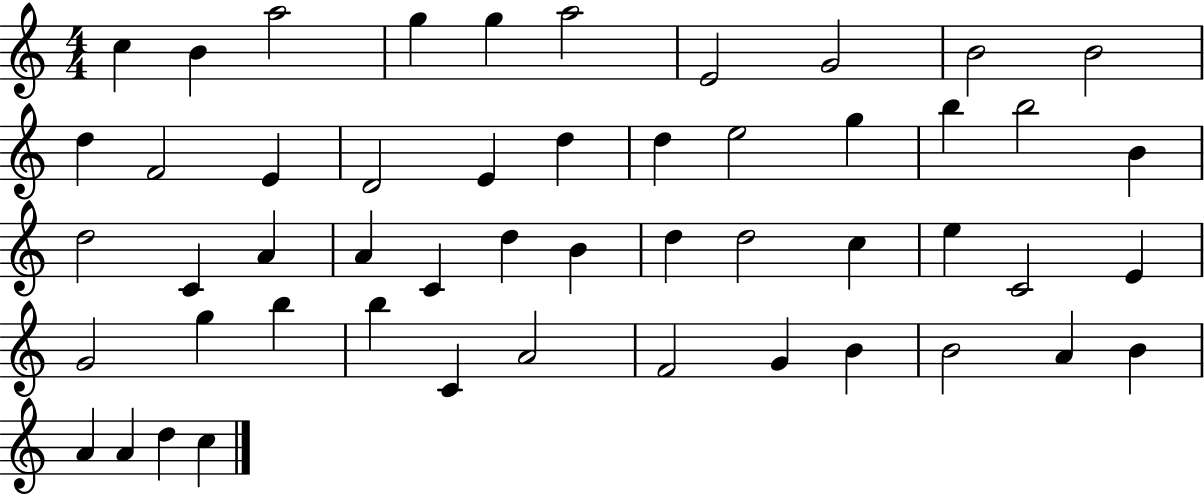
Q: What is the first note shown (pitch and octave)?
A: C5